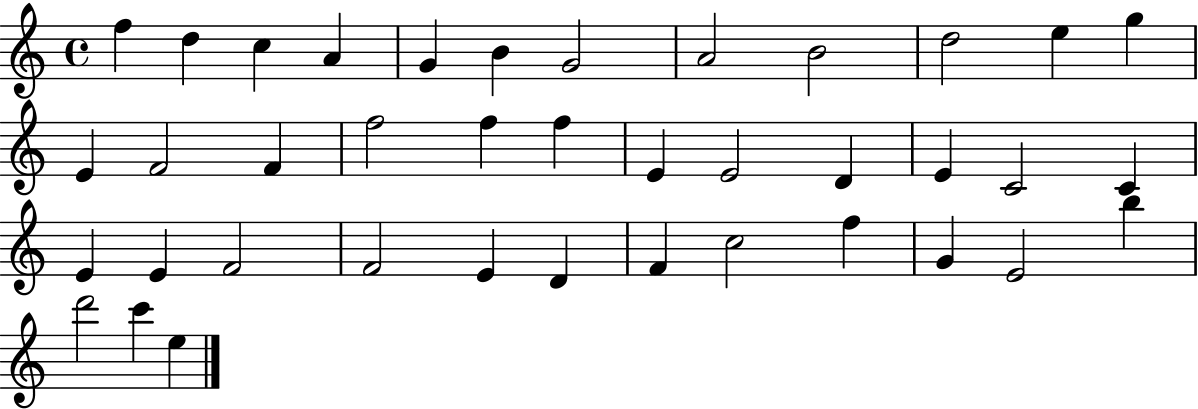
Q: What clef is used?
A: treble